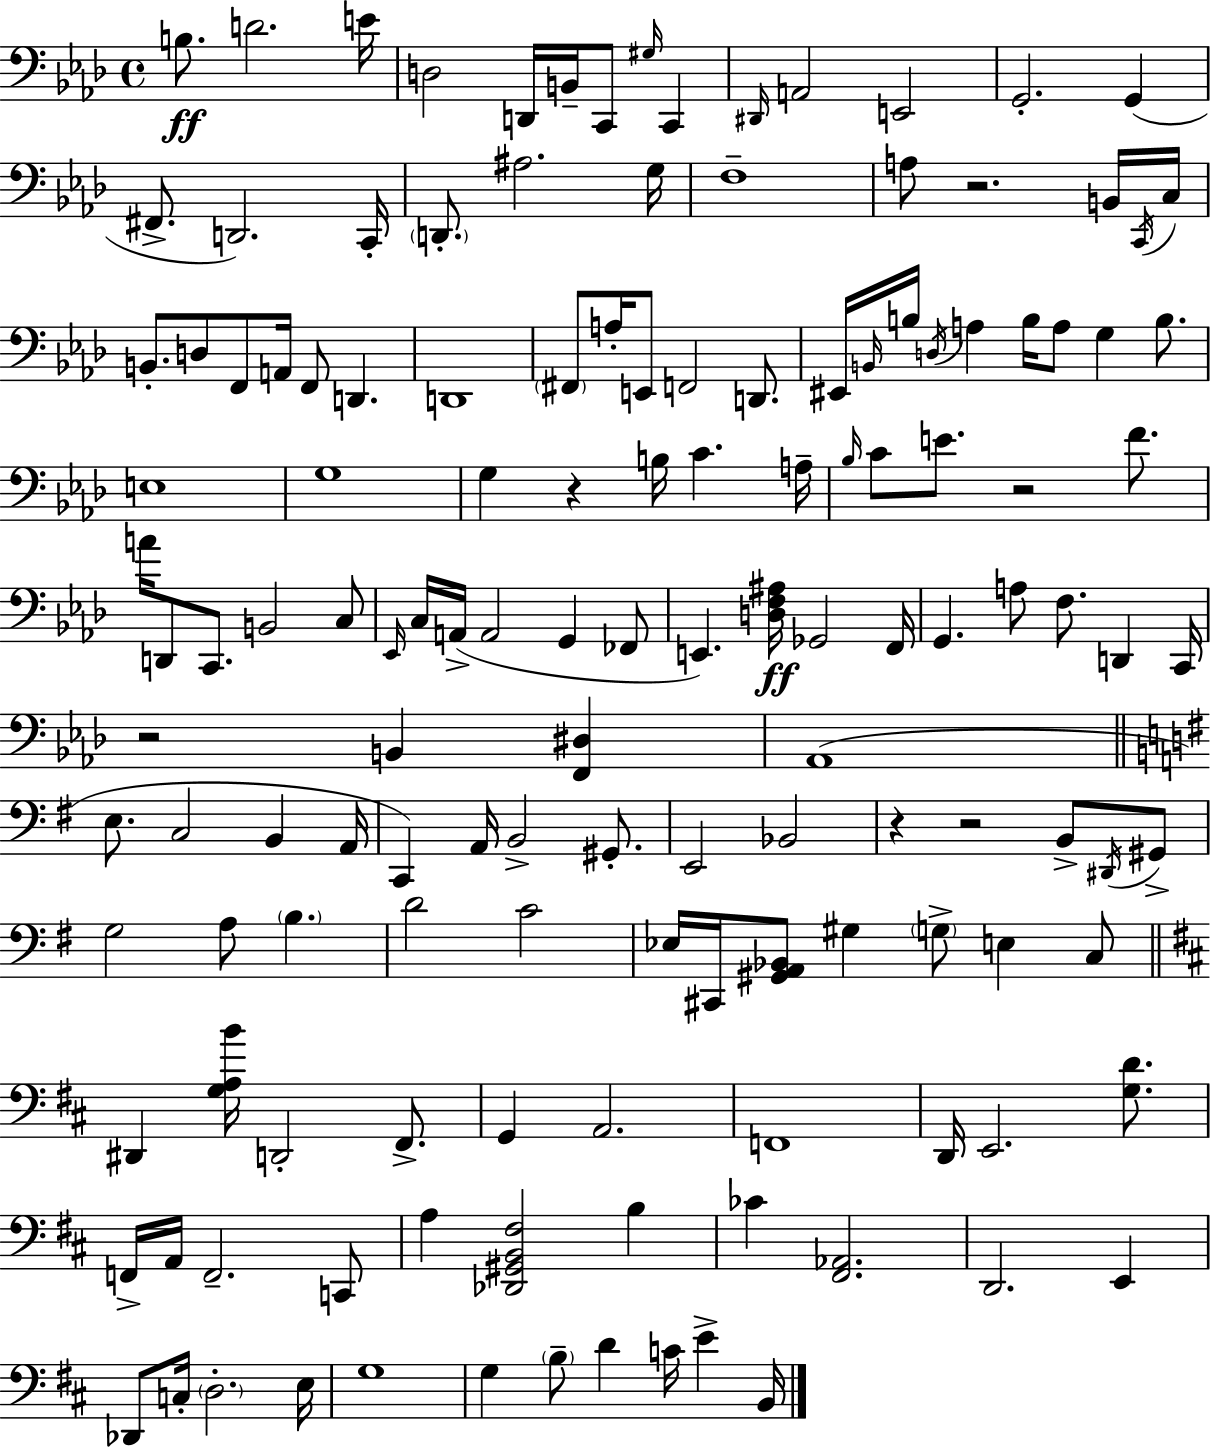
B3/e. D4/h. E4/s D3/h D2/s B2/s C2/e {G#3/s} C2/q {D#2/s} A2/h E2/h G2/h. G2/q F#2/e. D2/h. C2/s D2/e. A#3/h. G3/s F3/w A3/e R/h. B2/s {C2/s} C3/s B2/e. D3/e F2/e A2/s F2/e D2/q. D2/w F#2/e A3/s E2/e F2/h D2/e. E#2/s {B2/s} B3/s {D3/s} A3/q B3/s A3/e G3/q B3/e. E3/w G3/w G3/q R/q B3/s C4/q. A3/s {Bb3/s} C4/e E4/e. R/h F4/e. A4/s D2/e C2/e. B2/h C3/e {Eb2/s} C3/s A2/s A2/h G2/q Fb2/e E2/q. [D3,F3,A#3]/s Gb2/h F2/s G2/q. A3/e F3/e. D2/q C2/s R/h B2/q [F2,D#3]/q Ab2/w E3/e. C3/h B2/q A2/s C2/q A2/s B2/h G#2/e. E2/h Bb2/h R/q R/h B2/e {D#2/s} G#2/e G3/h A3/e B3/q. D4/h C4/h Eb3/s C#2/s [G#2,A2,Bb2]/e G#3/q G3/e E3/q C3/e D#2/q [G3,A3,B4]/s D2/h F#2/e. G2/q A2/h. F2/w D2/s E2/h. [G3,D4]/e. F2/s A2/s F2/h. C2/e A3/q [Db2,G#2,B2,F#3]/h B3/q Cb4/q [F#2,Ab2]/h. D2/h. E2/q Db2/e C3/s D3/h. E3/s G3/w G3/q B3/e D4/q C4/s E4/q B2/s